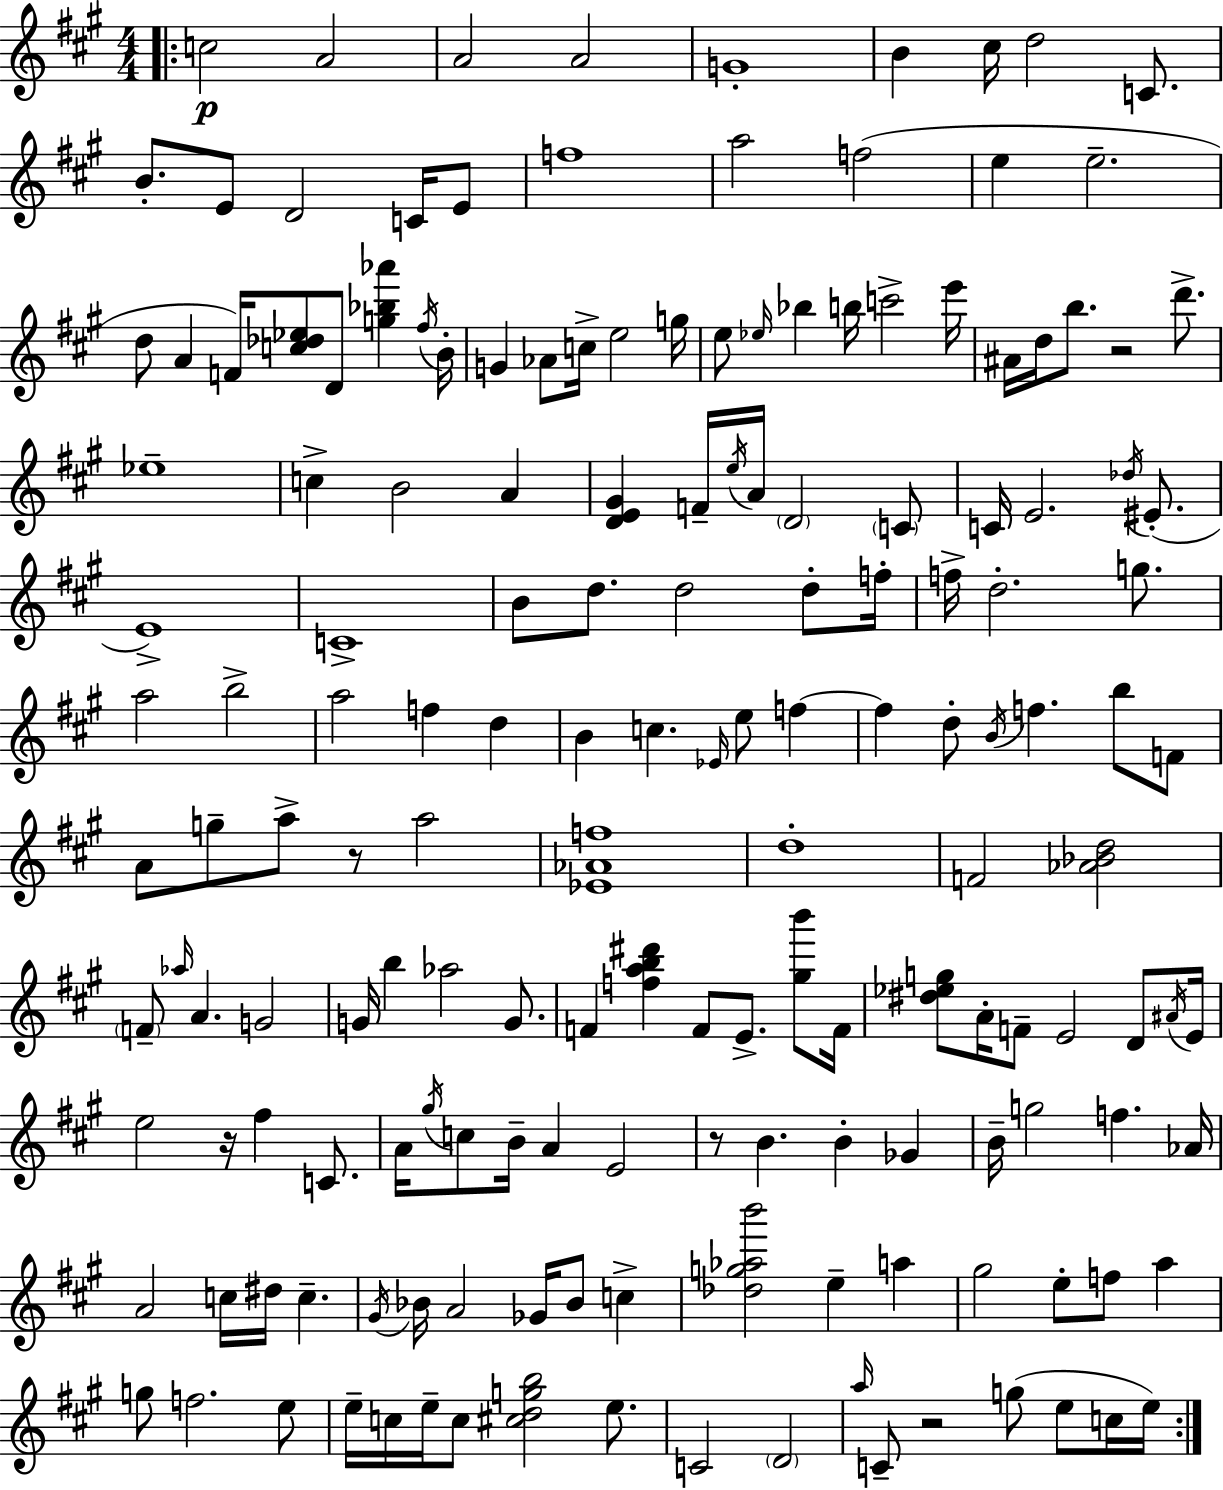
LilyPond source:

{
  \clef treble
  \numericTimeSignature
  \time 4/4
  \key a \major
  \repeat volta 2 { \bar ".|:" c''2\p a'2 | a'2 a'2 | g'1-. | b'4 cis''16 d''2 c'8. | \break b'8.-. e'8 d'2 c'16 e'8 | f''1 | a''2 f''2( | e''4 e''2.-- | \break d''8 a'4 f'16) <c'' des'' ees''>8 d'8 <g'' bes'' aes'''>4 \acciaccatura { fis''16 } b'16-. | g'4 aes'8 c''16-> e''2 g''16 | e''8 \grace { ees''16 } bes''4 b''16 c'''2-> e'''16 | ais'16 d''16 b''8. r2 d'''8.-> | \break ees''1-- | c''4-> b'2 a'4 | <d' e' gis'>4 f'16-- \acciaccatura { e''16 } a'16 \parenthesize d'2 \parenthesize c'8 | c'16 e'2. \acciaccatura { des''16 }( eis'8.-. | \break e'1->) | c'1-> | b'8 d''8. d''2 d''8-. f''16-. | f''16-> d''2.-. g''8. | \break a''2 b''2-> | a''2 f''4 d''4 | b'4 c''4. \grace { ees'16 } e''8 f''4~ | f''4 d''8-. \acciaccatura { b'16 } f''4. b''8 f'8 | \break a'8 g''8-- a''8-> r8 a''2 | <ees' aes' f''>1 | d''1-. | f'2 <aes' bes' d''>2 | \break \parenthesize f'8-- \grace { aes''16 } a'4. g'2 | g'16 b''4 aes''2 g'8. | f'4 <f'' a'' b'' dis'''>4 f'8 e'8.-> <gis'' b'''>8 f'16 | <dis'' ees'' g''>8 a'16-. f'8-- e'2 d'8 \acciaccatura { ais'16 } e'16 | \break e''2 r16 fis''4 c'8. | a'16 \acciaccatura { gis''16 } c''8 b'16-- a'4 e'2 | r8 b'4. b'4-. ges'4 | b'16-- g''2 f''4. aes'16 | \break a'2 c''16 dis''16 c''4.-- | \acciaccatura { gis'16 } bes'16 a'2 ges'16 bes'8 c''4-> | <des'' g'' aes'' b'''>2 e''4-- a''4 | gis''2 e''8-. f''8 a''4 | \break g''8 f''2. e''8 | e''16-- c''16 e''16-- c''8 <cis'' d'' g'' b''>2 e''8. | c'2 \parenthesize d'2 | \grace { a''16 } c'8-- r2 g''8( e''8 c''16 e''16) | \break }
}